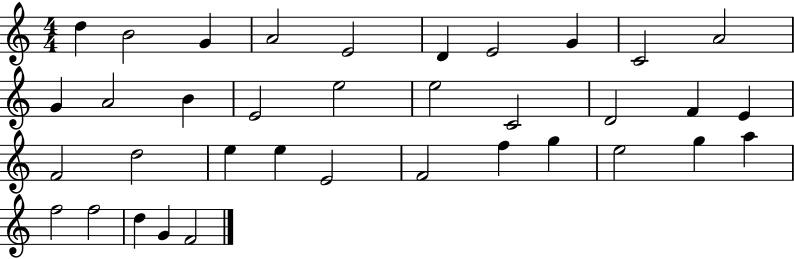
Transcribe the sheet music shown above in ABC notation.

X:1
T:
M:4/4
L:1/8
K:C
d2 B4 G2 | A4 E4 | D2 E4 G2 | C4 A4 |
G2 A4 B2 | E4 e4 | e4 C4 | D4 F2 E2 |
F4 d4 | e2 e2 E4 | F4 f2 g2 | e4 g2 a2 |
f4 f4 | d2 G2 F4 |]